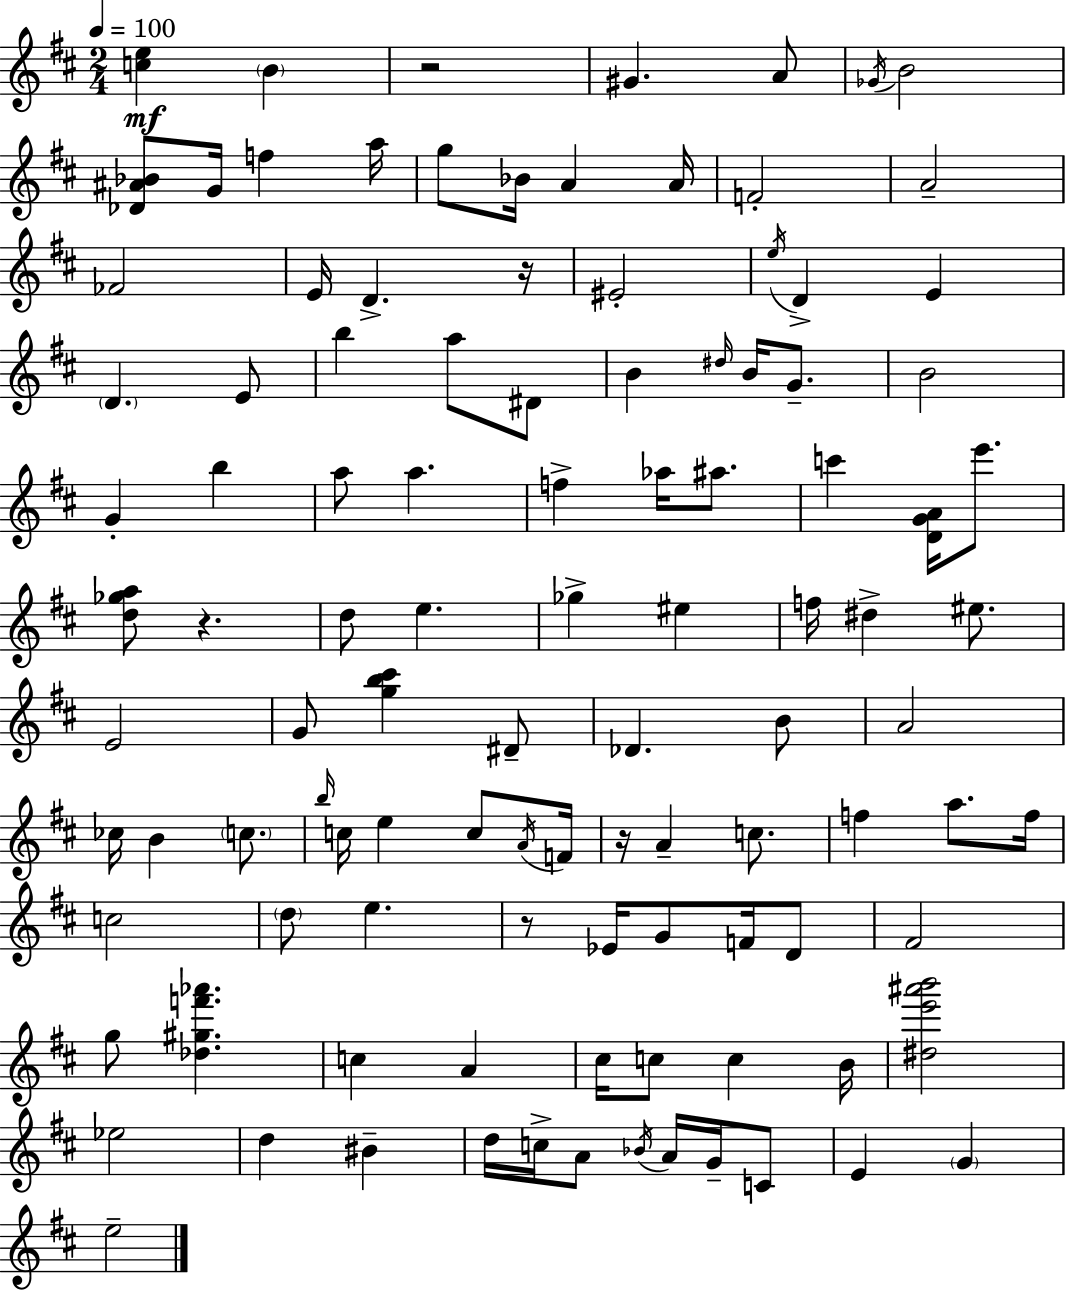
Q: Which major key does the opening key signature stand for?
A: D major